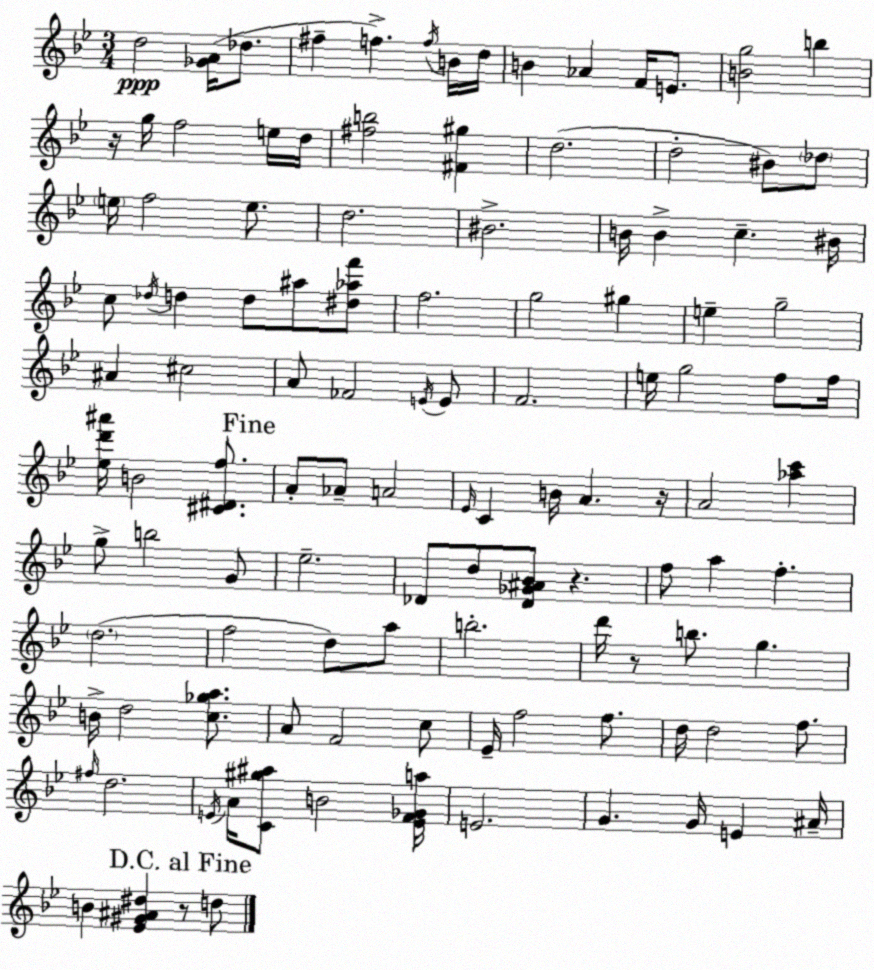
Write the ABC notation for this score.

X:1
T:
M:3/4
L:1/8
K:Bb
!ppp!d4 ([_GA]/2 _d3/2 | !tenuto!^f2 !accent!=f3) {/=f/2} =B/2 d/2 | =B2 _A2 F/2 =E3/2 | [=Bg]4 =b2 |
z/2 g/2 f4 =e/2 d/2 | [^f=b]4 [^F^g]2 | (d6 | .d4 ^B) _d |
=e/2 f4 =e3/2 | d6 | !accent!^B6 | =B/2 !accent!=B2 !tenuto!c3 ^B/2 |
c {/_d/2} =d2 =d ^a [^d_af'] | f6 | g4 ^g2 | !tenuto!=e2 !tenuto!g4 |
^A2 ^c4 | A _F4 {/=E/2} =E | F6 | =e/2 g4 f f/2 |
[ed'^a']/2 =B4 [^C^Df]3/2 "^Fine"| .A !tenuto!_A =A4 | {E/2} C2 =B/2 A3 z/2 | A4 [_ac']2 |
!accent!g =b4 G | !tenuto!e6 | _D =d [_D_G^AB] z3 | f a2 .f3 |
(d6 | f4 d) a | .=b6 | d'/2 z =b3/2 g3 |
!accent!=B/2 d4 [c_ga]3/2 | A F4 c | !tenuto!E/2 f4 f3/2 | d/2 d4 f3/2 |
{^f/2} d6 | {/=E/2} A/2 [C^g^a] =B4 [=EF_G=a]/2 | =E6 | G3 G/2 =E2 !tenuto!^A/2 |
=B2 [E^G^A^d]2 z =d "^D.C. al Fine"|]